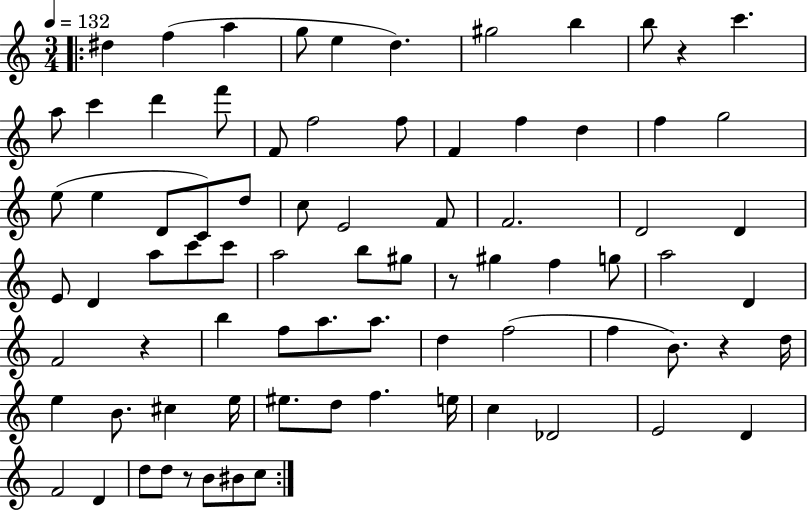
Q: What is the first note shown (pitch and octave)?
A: D#5